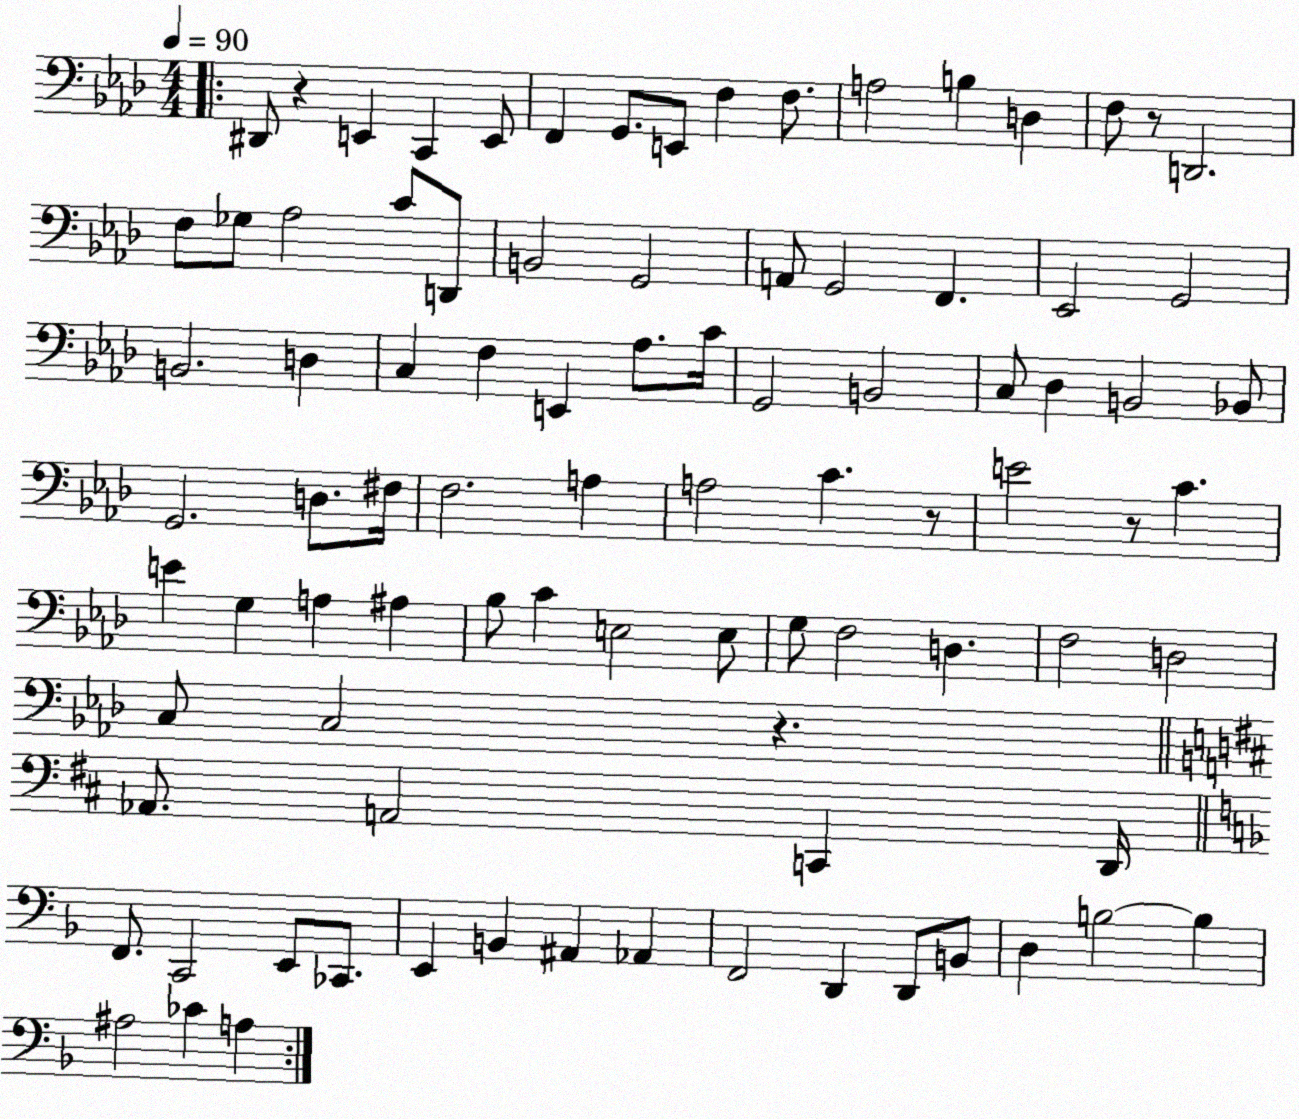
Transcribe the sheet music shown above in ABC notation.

X:1
T:
M:4/4
L:1/8
Q:1/4=90
K:Ab clef=bass
|: ^D,, z2 =E,,2 C,,2 =E,, | F,,2 G,,3/2 =E,, F,2 F,3/2 | =A,4 =B,2 =D,2 | F, z =D,,6 |
F, _G, A,4 C =D,, | =B,,4 G,,4 | =A,, G,,4 F,,3 | E,,4 G,,4 |
=B,,6 =D,2 | C,2 F,2 =E,,2 A,3/2 C/2 | G,,4 =B,,4 | C, D,2 =B,,4 _B,, |
G,,6 =D,3/2 ^F,/2 | F,6 =A,2 | =A,4 C3 z | =E4 z C3 |
=E2 G,2 =A,2 ^A,2 | B, C2 =E,4 =E, | G, F,4 =D,3 | F,4 =D,4 |
C, C,4 z3 ||
K:Bm clef=bass
_A,,3/2 =A,,4 =C,,2 D,,/2 ||
K:Dm clef=bass
F,,3/2 C,,4 E,, _C,,3/2 | E,,2 =B,,2 ^A,,2 _A,,2 | F,,4 D,,2 D,, =B,, | D,2 =B,4- =B,2 |
^A,4 _C2 =A,2 :|